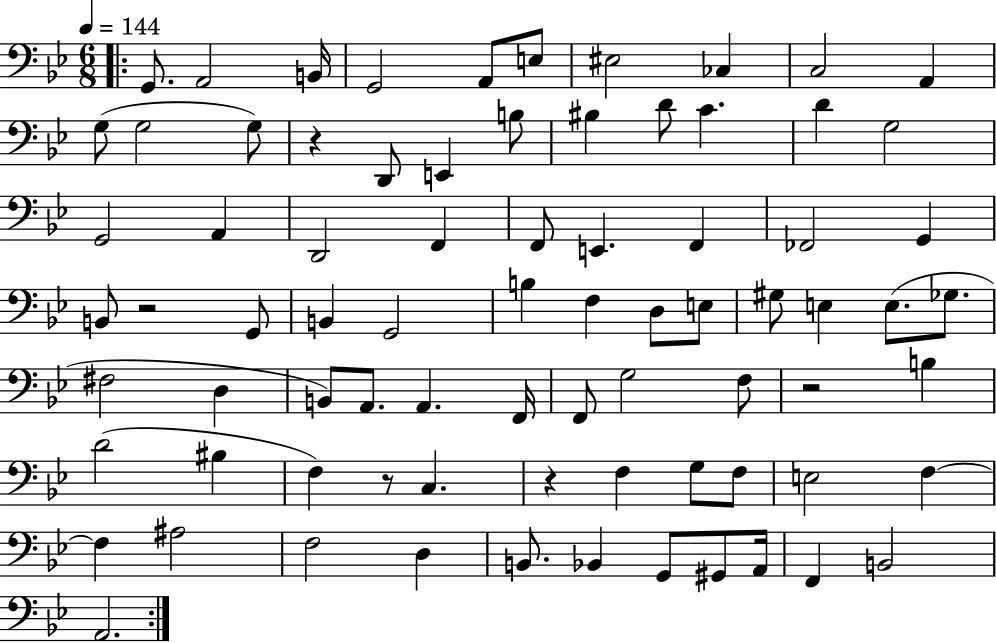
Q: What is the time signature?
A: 6/8